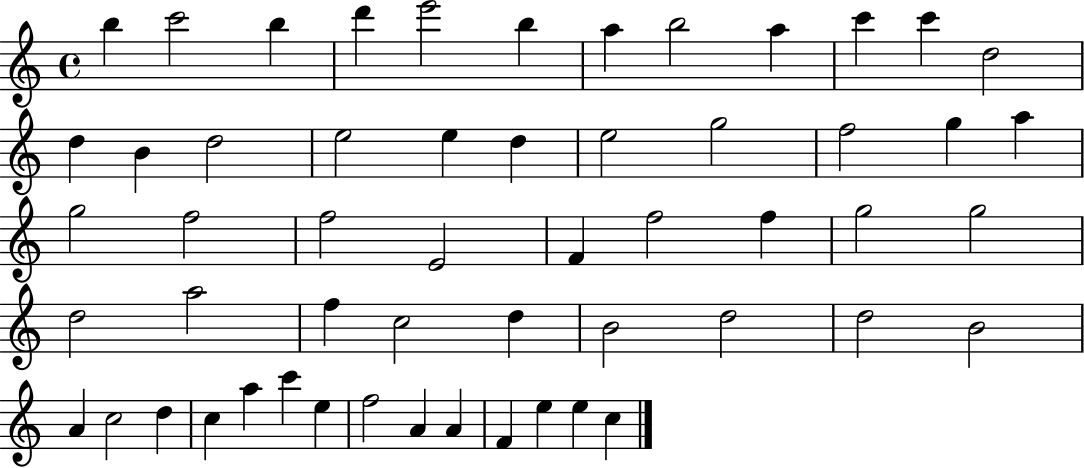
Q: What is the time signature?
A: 4/4